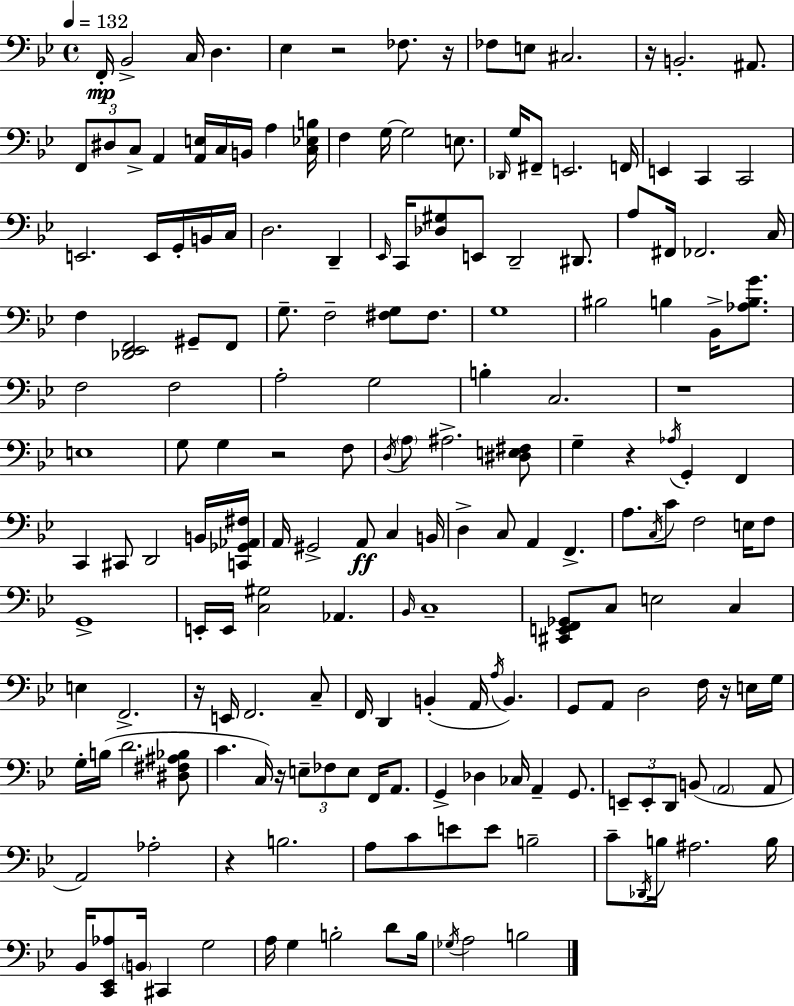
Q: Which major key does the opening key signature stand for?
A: Bb major